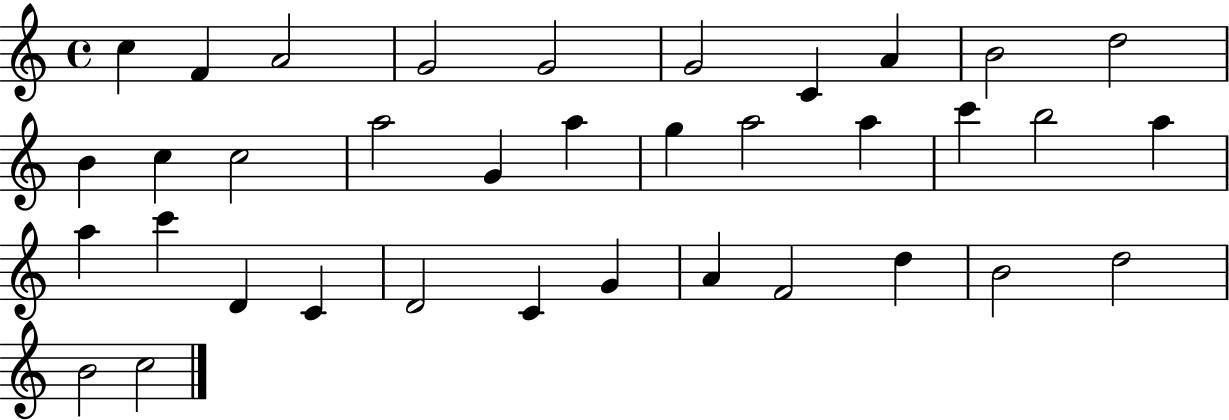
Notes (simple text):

C5/q F4/q A4/h G4/h G4/h G4/h C4/q A4/q B4/h D5/h B4/q C5/q C5/h A5/h G4/q A5/q G5/q A5/h A5/q C6/q B5/h A5/q A5/q C6/q D4/q C4/q D4/h C4/q G4/q A4/q F4/h D5/q B4/h D5/h B4/h C5/h